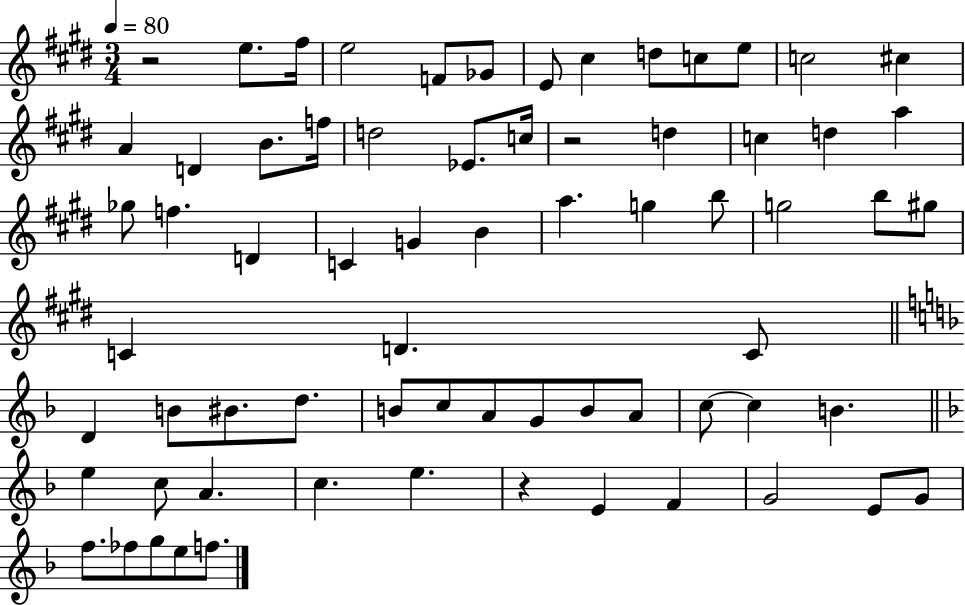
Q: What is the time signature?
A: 3/4